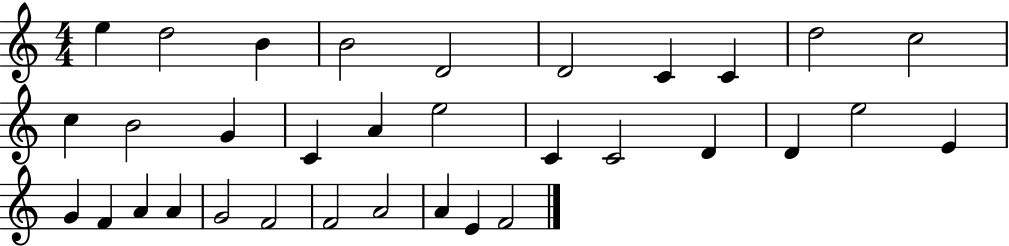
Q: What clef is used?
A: treble